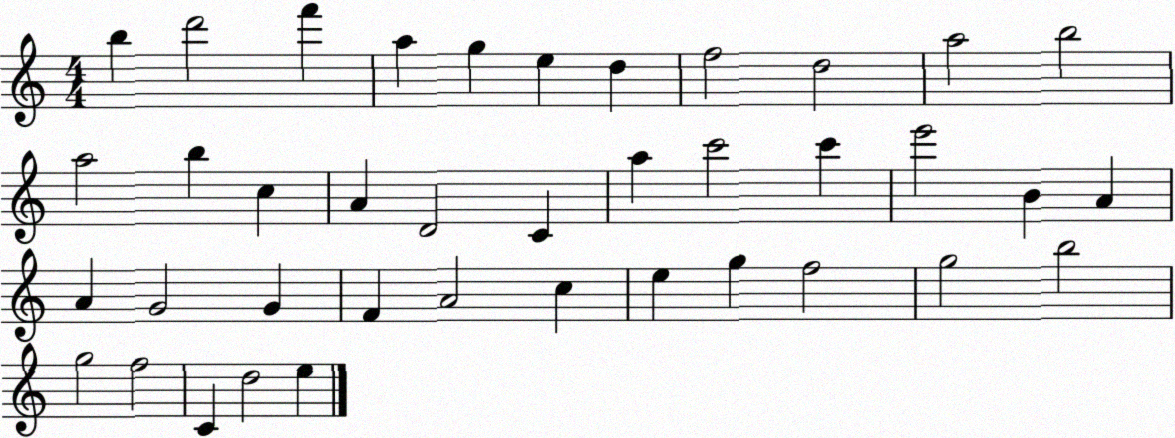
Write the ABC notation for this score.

X:1
T:
M:4/4
L:1/8
K:C
b2 d'4 f'2 | a2 g2 e2 d2 | f4 d4 | a4 b4 |
a4 b2 c2 | A2 D4 C2 | a2 c'4 c'2 | e'4 B2 A2 |
A2 G4 G2 | F2 A4 c2 | e2 g2 f4 | g4 b4 |
g4 f4 | C2 d4 e2 |]